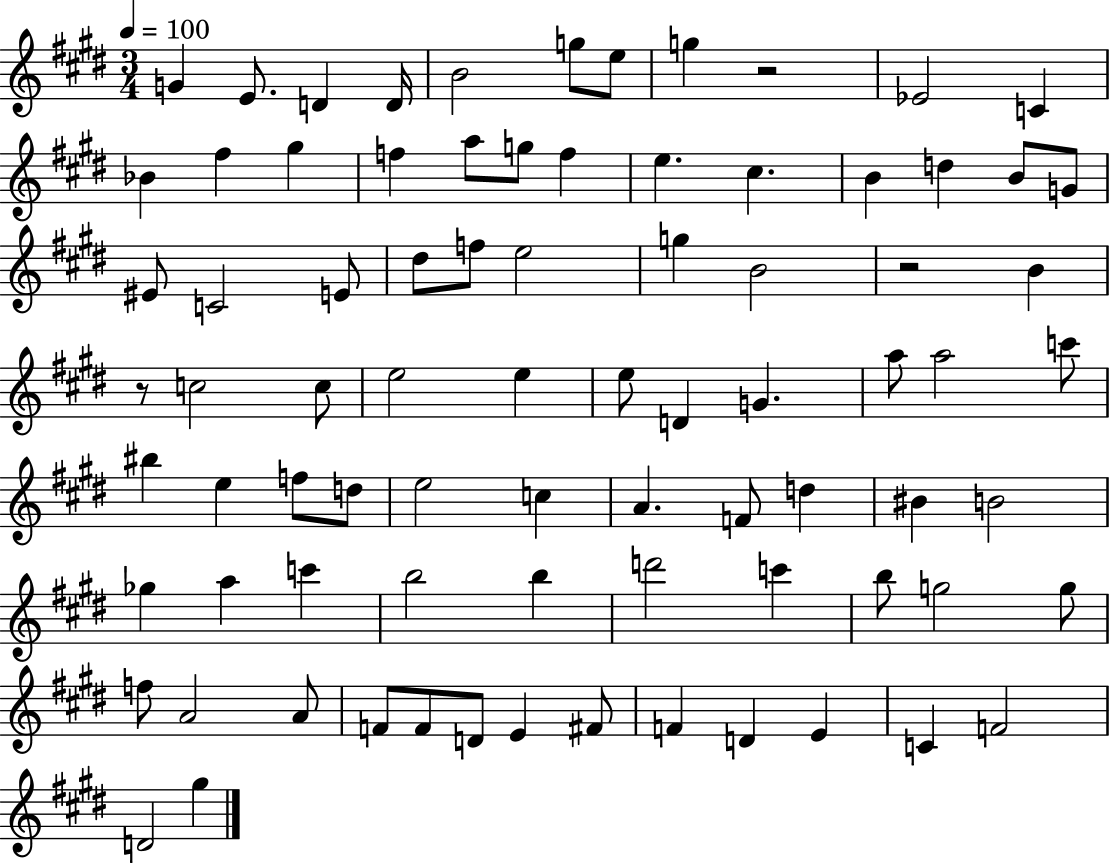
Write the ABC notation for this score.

X:1
T:
M:3/4
L:1/8
Q:1/4=100
K:E
=G2 E3/2 =D2 =D/2 | B4 =g e | =g2 z4 | _E4 =C2 |
_B2 f2 g2 | =f2 a =g =f2 | e3 c3 | B2 =d2 B =G |
^E =C4 =E | d =f e4 | =g2 B4 | z4 B2 |
z =c4 =c | e4 e2 | e =D2 =G3 | a a4 =c' |
^b2 e2 =f =d | e4 =c2 | A3 =F =d2 | ^B2 =B4 |
_g2 a2 =c'2 | b4 b2 | =d'4 =c'2 | b =g4 =g |
=f A4 A | =F =F =D E2 ^F | =F2 =D2 E2 | =C2 =F4 |
=D4 g2 |]